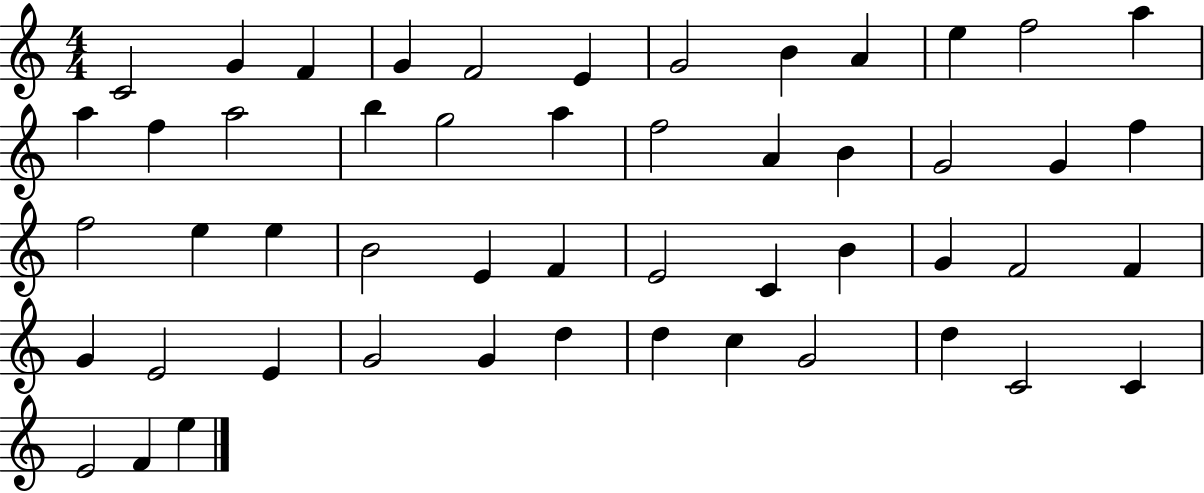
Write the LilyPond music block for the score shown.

{
  \clef treble
  \numericTimeSignature
  \time 4/4
  \key c \major
  c'2 g'4 f'4 | g'4 f'2 e'4 | g'2 b'4 a'4 | e''4 f''2 a''4 | \break a''4 f''4 a''2 | b''4 g''2 a''4 | f''2 a'4 b'4 | g'2 g'4 f''4 | \break f''2 e''4 e''4 | b'2 e'4 f'4 | e'2 c'4 b'4 | g'4 f'2 f'4 | \break g'4 e'2 e'4 | g'2 g'4 d''4 | d''4 c''4 g'2 | d''4 c'2 c'4 | \break e'2 f'4 e''4 | \bar "|."
}